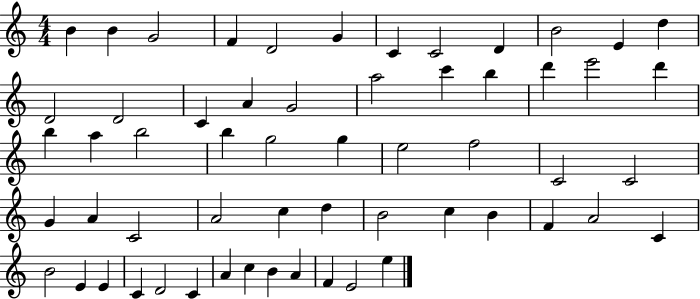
{
  \clef treble
  \numericTimeSignature
  \time 4/4
  \key c \major
  b'4 b'4 g'2 | f'4 d'2 g'4 | c'4 c'2 d'4 | b'2 e'4 d''4 | \break d'2 d'2 | c'4 a'4 g'2 | a''2 c'''4 b''4 | d'''4 e'''2 d'''4 | \break b''4 a''4 b''2 | b''4 g''2 g''4 | e''2 f''2 | c'2 c'2 | \break g'4 a'4 c'2 | a'2 c''4 d''4 | b'2 c''4 b'4 | f'4 a'2 c'4 | \break b'2 e'4 e'4 | c'4 d'2 c'4 | a'4 c''4 b'4 a'4 | f'4 e'2 e''4 | \break \bar "|."
}